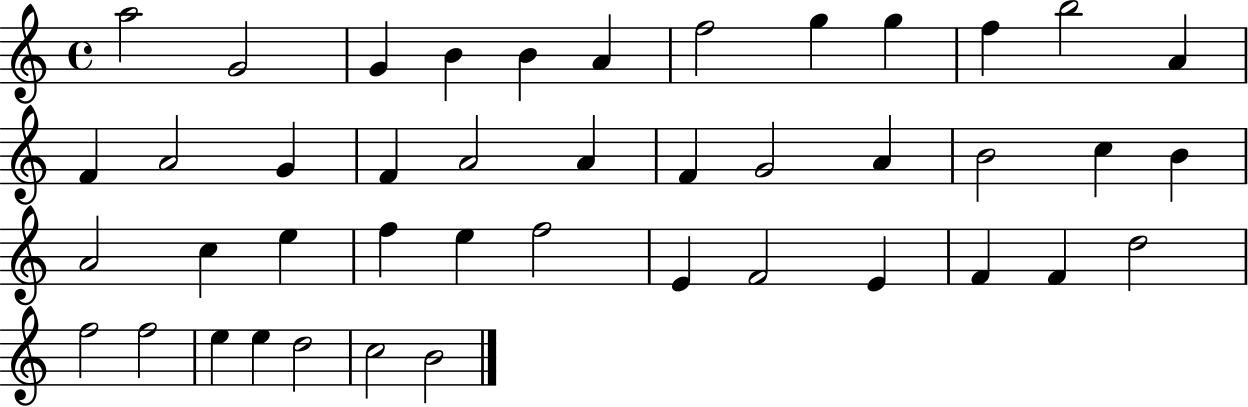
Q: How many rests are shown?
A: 0